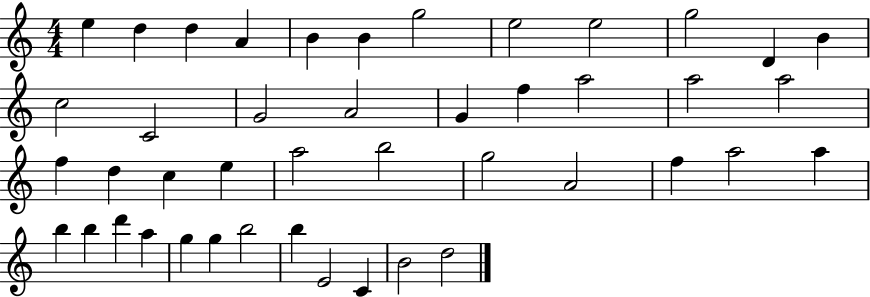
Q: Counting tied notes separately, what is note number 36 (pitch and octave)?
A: A5